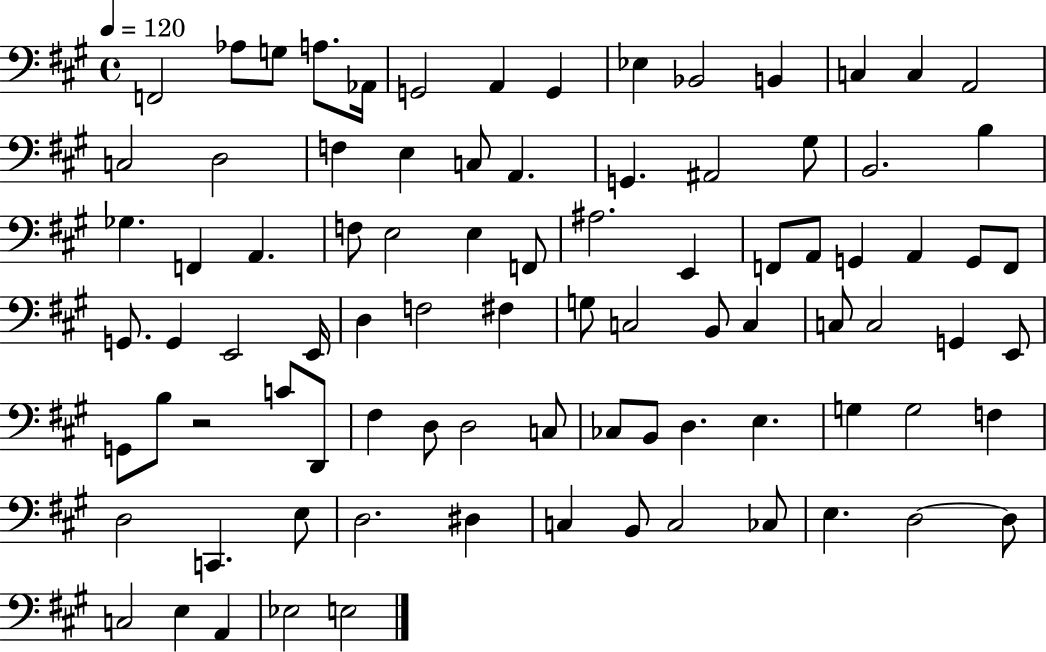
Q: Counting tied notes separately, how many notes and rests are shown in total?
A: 88